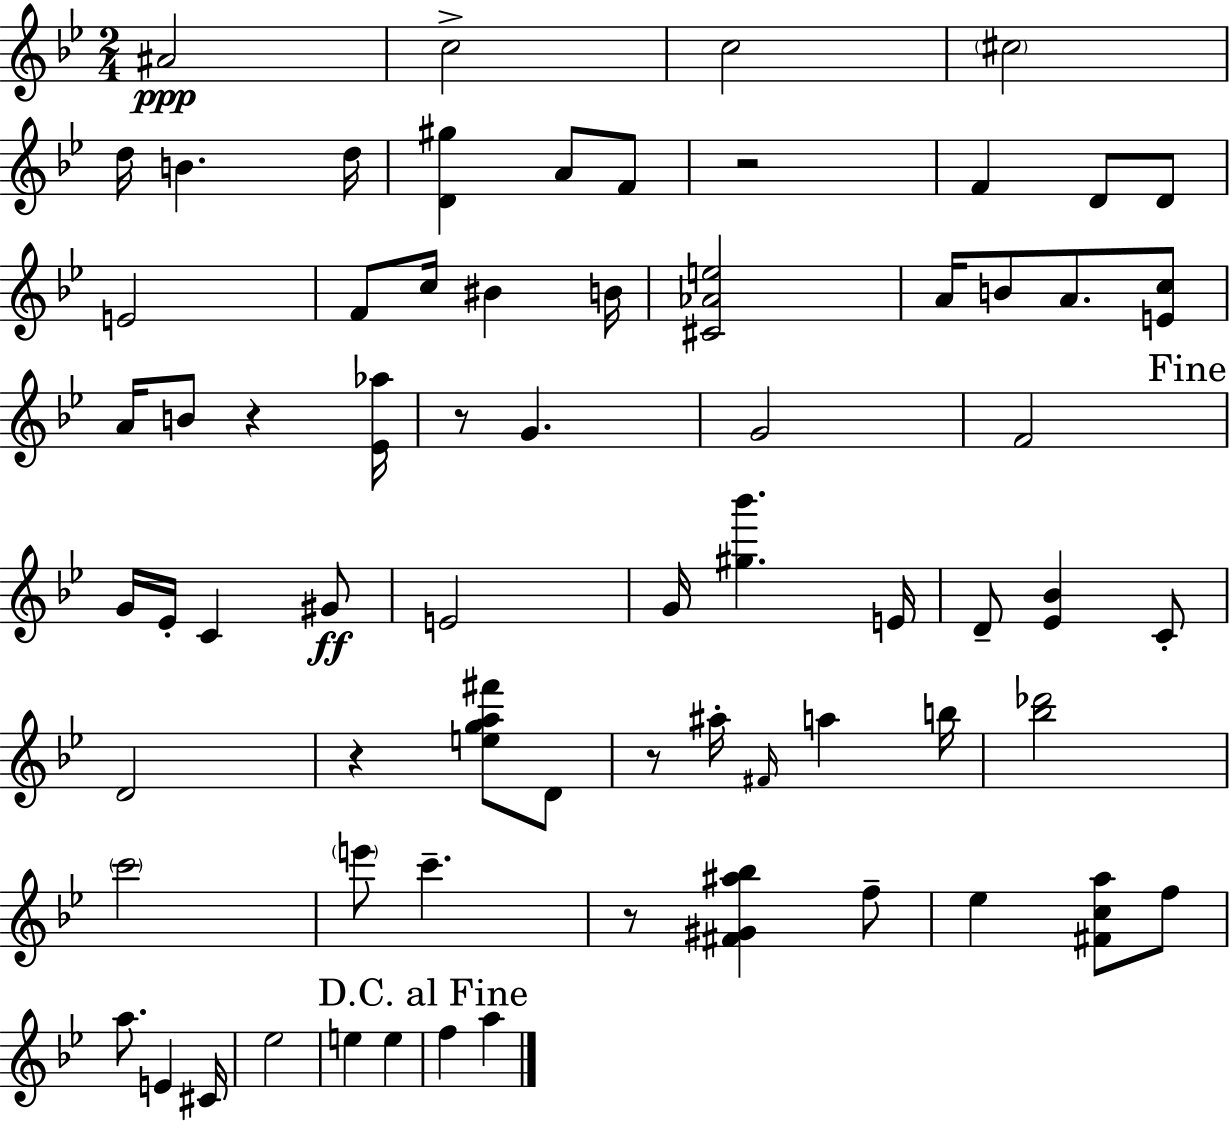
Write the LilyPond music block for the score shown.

{
  \clef treble
  \numericTimeSignature
  \time 2/4
  \key bes \major
  ais'2\ppp | c''2-> | c''2 | \parenthesize cis''2 | \break d''16 b'4. d''16 | <d' gis''>4 a'8 f'8 | r2 | f'4 d'8 d'8 | \break e'2 | f'8 c''16 bis'4 b'16 | <cis' aes' e''>2 | a'16 b'8 a'8. <e' c''>8 | \break a'16 b'8 r4 <ees' aes''>16 | r8 g'4. | g'2 | f'2 | \break \once \override Score.RehearsalMark.break-visibility = #begin-of-line-invisible \once \override Score.RehearsalMark.self-alignment-X = #RIGHT \mark "Fine" g'16 ees'16-. c'4 gis'8\ff | e'2 | g'16 <gis'' bes'''>4. e'16 | d'8-- <ees' bes'>4 c'8-. | \break d'2 | r4 <e'' g'' a'' fis'''>8 d'8 | r8 ais''16-. \grace { fis'16 } a''4 b''16 | <bes'' des'''>2 | \break \parenthesize c'''2 | \parenthesize e'''8 c'''4.-- | r8 <fis' gis' ais'' bes''>4 f''8-- | ees''4 <fis' c'' a''>8 f''8 | \break a''8. e'4 cis'16 | ees''2 | e''4 e''4 | f''4 a''4 | \break \once \override Score.RehearsalMark.break-visibility = #begin-of-line-invisible \once \override Score.RehearsalMark.self-alignment-X = #RIGHT \mark "D.C. al Fine" \bar "|."
}